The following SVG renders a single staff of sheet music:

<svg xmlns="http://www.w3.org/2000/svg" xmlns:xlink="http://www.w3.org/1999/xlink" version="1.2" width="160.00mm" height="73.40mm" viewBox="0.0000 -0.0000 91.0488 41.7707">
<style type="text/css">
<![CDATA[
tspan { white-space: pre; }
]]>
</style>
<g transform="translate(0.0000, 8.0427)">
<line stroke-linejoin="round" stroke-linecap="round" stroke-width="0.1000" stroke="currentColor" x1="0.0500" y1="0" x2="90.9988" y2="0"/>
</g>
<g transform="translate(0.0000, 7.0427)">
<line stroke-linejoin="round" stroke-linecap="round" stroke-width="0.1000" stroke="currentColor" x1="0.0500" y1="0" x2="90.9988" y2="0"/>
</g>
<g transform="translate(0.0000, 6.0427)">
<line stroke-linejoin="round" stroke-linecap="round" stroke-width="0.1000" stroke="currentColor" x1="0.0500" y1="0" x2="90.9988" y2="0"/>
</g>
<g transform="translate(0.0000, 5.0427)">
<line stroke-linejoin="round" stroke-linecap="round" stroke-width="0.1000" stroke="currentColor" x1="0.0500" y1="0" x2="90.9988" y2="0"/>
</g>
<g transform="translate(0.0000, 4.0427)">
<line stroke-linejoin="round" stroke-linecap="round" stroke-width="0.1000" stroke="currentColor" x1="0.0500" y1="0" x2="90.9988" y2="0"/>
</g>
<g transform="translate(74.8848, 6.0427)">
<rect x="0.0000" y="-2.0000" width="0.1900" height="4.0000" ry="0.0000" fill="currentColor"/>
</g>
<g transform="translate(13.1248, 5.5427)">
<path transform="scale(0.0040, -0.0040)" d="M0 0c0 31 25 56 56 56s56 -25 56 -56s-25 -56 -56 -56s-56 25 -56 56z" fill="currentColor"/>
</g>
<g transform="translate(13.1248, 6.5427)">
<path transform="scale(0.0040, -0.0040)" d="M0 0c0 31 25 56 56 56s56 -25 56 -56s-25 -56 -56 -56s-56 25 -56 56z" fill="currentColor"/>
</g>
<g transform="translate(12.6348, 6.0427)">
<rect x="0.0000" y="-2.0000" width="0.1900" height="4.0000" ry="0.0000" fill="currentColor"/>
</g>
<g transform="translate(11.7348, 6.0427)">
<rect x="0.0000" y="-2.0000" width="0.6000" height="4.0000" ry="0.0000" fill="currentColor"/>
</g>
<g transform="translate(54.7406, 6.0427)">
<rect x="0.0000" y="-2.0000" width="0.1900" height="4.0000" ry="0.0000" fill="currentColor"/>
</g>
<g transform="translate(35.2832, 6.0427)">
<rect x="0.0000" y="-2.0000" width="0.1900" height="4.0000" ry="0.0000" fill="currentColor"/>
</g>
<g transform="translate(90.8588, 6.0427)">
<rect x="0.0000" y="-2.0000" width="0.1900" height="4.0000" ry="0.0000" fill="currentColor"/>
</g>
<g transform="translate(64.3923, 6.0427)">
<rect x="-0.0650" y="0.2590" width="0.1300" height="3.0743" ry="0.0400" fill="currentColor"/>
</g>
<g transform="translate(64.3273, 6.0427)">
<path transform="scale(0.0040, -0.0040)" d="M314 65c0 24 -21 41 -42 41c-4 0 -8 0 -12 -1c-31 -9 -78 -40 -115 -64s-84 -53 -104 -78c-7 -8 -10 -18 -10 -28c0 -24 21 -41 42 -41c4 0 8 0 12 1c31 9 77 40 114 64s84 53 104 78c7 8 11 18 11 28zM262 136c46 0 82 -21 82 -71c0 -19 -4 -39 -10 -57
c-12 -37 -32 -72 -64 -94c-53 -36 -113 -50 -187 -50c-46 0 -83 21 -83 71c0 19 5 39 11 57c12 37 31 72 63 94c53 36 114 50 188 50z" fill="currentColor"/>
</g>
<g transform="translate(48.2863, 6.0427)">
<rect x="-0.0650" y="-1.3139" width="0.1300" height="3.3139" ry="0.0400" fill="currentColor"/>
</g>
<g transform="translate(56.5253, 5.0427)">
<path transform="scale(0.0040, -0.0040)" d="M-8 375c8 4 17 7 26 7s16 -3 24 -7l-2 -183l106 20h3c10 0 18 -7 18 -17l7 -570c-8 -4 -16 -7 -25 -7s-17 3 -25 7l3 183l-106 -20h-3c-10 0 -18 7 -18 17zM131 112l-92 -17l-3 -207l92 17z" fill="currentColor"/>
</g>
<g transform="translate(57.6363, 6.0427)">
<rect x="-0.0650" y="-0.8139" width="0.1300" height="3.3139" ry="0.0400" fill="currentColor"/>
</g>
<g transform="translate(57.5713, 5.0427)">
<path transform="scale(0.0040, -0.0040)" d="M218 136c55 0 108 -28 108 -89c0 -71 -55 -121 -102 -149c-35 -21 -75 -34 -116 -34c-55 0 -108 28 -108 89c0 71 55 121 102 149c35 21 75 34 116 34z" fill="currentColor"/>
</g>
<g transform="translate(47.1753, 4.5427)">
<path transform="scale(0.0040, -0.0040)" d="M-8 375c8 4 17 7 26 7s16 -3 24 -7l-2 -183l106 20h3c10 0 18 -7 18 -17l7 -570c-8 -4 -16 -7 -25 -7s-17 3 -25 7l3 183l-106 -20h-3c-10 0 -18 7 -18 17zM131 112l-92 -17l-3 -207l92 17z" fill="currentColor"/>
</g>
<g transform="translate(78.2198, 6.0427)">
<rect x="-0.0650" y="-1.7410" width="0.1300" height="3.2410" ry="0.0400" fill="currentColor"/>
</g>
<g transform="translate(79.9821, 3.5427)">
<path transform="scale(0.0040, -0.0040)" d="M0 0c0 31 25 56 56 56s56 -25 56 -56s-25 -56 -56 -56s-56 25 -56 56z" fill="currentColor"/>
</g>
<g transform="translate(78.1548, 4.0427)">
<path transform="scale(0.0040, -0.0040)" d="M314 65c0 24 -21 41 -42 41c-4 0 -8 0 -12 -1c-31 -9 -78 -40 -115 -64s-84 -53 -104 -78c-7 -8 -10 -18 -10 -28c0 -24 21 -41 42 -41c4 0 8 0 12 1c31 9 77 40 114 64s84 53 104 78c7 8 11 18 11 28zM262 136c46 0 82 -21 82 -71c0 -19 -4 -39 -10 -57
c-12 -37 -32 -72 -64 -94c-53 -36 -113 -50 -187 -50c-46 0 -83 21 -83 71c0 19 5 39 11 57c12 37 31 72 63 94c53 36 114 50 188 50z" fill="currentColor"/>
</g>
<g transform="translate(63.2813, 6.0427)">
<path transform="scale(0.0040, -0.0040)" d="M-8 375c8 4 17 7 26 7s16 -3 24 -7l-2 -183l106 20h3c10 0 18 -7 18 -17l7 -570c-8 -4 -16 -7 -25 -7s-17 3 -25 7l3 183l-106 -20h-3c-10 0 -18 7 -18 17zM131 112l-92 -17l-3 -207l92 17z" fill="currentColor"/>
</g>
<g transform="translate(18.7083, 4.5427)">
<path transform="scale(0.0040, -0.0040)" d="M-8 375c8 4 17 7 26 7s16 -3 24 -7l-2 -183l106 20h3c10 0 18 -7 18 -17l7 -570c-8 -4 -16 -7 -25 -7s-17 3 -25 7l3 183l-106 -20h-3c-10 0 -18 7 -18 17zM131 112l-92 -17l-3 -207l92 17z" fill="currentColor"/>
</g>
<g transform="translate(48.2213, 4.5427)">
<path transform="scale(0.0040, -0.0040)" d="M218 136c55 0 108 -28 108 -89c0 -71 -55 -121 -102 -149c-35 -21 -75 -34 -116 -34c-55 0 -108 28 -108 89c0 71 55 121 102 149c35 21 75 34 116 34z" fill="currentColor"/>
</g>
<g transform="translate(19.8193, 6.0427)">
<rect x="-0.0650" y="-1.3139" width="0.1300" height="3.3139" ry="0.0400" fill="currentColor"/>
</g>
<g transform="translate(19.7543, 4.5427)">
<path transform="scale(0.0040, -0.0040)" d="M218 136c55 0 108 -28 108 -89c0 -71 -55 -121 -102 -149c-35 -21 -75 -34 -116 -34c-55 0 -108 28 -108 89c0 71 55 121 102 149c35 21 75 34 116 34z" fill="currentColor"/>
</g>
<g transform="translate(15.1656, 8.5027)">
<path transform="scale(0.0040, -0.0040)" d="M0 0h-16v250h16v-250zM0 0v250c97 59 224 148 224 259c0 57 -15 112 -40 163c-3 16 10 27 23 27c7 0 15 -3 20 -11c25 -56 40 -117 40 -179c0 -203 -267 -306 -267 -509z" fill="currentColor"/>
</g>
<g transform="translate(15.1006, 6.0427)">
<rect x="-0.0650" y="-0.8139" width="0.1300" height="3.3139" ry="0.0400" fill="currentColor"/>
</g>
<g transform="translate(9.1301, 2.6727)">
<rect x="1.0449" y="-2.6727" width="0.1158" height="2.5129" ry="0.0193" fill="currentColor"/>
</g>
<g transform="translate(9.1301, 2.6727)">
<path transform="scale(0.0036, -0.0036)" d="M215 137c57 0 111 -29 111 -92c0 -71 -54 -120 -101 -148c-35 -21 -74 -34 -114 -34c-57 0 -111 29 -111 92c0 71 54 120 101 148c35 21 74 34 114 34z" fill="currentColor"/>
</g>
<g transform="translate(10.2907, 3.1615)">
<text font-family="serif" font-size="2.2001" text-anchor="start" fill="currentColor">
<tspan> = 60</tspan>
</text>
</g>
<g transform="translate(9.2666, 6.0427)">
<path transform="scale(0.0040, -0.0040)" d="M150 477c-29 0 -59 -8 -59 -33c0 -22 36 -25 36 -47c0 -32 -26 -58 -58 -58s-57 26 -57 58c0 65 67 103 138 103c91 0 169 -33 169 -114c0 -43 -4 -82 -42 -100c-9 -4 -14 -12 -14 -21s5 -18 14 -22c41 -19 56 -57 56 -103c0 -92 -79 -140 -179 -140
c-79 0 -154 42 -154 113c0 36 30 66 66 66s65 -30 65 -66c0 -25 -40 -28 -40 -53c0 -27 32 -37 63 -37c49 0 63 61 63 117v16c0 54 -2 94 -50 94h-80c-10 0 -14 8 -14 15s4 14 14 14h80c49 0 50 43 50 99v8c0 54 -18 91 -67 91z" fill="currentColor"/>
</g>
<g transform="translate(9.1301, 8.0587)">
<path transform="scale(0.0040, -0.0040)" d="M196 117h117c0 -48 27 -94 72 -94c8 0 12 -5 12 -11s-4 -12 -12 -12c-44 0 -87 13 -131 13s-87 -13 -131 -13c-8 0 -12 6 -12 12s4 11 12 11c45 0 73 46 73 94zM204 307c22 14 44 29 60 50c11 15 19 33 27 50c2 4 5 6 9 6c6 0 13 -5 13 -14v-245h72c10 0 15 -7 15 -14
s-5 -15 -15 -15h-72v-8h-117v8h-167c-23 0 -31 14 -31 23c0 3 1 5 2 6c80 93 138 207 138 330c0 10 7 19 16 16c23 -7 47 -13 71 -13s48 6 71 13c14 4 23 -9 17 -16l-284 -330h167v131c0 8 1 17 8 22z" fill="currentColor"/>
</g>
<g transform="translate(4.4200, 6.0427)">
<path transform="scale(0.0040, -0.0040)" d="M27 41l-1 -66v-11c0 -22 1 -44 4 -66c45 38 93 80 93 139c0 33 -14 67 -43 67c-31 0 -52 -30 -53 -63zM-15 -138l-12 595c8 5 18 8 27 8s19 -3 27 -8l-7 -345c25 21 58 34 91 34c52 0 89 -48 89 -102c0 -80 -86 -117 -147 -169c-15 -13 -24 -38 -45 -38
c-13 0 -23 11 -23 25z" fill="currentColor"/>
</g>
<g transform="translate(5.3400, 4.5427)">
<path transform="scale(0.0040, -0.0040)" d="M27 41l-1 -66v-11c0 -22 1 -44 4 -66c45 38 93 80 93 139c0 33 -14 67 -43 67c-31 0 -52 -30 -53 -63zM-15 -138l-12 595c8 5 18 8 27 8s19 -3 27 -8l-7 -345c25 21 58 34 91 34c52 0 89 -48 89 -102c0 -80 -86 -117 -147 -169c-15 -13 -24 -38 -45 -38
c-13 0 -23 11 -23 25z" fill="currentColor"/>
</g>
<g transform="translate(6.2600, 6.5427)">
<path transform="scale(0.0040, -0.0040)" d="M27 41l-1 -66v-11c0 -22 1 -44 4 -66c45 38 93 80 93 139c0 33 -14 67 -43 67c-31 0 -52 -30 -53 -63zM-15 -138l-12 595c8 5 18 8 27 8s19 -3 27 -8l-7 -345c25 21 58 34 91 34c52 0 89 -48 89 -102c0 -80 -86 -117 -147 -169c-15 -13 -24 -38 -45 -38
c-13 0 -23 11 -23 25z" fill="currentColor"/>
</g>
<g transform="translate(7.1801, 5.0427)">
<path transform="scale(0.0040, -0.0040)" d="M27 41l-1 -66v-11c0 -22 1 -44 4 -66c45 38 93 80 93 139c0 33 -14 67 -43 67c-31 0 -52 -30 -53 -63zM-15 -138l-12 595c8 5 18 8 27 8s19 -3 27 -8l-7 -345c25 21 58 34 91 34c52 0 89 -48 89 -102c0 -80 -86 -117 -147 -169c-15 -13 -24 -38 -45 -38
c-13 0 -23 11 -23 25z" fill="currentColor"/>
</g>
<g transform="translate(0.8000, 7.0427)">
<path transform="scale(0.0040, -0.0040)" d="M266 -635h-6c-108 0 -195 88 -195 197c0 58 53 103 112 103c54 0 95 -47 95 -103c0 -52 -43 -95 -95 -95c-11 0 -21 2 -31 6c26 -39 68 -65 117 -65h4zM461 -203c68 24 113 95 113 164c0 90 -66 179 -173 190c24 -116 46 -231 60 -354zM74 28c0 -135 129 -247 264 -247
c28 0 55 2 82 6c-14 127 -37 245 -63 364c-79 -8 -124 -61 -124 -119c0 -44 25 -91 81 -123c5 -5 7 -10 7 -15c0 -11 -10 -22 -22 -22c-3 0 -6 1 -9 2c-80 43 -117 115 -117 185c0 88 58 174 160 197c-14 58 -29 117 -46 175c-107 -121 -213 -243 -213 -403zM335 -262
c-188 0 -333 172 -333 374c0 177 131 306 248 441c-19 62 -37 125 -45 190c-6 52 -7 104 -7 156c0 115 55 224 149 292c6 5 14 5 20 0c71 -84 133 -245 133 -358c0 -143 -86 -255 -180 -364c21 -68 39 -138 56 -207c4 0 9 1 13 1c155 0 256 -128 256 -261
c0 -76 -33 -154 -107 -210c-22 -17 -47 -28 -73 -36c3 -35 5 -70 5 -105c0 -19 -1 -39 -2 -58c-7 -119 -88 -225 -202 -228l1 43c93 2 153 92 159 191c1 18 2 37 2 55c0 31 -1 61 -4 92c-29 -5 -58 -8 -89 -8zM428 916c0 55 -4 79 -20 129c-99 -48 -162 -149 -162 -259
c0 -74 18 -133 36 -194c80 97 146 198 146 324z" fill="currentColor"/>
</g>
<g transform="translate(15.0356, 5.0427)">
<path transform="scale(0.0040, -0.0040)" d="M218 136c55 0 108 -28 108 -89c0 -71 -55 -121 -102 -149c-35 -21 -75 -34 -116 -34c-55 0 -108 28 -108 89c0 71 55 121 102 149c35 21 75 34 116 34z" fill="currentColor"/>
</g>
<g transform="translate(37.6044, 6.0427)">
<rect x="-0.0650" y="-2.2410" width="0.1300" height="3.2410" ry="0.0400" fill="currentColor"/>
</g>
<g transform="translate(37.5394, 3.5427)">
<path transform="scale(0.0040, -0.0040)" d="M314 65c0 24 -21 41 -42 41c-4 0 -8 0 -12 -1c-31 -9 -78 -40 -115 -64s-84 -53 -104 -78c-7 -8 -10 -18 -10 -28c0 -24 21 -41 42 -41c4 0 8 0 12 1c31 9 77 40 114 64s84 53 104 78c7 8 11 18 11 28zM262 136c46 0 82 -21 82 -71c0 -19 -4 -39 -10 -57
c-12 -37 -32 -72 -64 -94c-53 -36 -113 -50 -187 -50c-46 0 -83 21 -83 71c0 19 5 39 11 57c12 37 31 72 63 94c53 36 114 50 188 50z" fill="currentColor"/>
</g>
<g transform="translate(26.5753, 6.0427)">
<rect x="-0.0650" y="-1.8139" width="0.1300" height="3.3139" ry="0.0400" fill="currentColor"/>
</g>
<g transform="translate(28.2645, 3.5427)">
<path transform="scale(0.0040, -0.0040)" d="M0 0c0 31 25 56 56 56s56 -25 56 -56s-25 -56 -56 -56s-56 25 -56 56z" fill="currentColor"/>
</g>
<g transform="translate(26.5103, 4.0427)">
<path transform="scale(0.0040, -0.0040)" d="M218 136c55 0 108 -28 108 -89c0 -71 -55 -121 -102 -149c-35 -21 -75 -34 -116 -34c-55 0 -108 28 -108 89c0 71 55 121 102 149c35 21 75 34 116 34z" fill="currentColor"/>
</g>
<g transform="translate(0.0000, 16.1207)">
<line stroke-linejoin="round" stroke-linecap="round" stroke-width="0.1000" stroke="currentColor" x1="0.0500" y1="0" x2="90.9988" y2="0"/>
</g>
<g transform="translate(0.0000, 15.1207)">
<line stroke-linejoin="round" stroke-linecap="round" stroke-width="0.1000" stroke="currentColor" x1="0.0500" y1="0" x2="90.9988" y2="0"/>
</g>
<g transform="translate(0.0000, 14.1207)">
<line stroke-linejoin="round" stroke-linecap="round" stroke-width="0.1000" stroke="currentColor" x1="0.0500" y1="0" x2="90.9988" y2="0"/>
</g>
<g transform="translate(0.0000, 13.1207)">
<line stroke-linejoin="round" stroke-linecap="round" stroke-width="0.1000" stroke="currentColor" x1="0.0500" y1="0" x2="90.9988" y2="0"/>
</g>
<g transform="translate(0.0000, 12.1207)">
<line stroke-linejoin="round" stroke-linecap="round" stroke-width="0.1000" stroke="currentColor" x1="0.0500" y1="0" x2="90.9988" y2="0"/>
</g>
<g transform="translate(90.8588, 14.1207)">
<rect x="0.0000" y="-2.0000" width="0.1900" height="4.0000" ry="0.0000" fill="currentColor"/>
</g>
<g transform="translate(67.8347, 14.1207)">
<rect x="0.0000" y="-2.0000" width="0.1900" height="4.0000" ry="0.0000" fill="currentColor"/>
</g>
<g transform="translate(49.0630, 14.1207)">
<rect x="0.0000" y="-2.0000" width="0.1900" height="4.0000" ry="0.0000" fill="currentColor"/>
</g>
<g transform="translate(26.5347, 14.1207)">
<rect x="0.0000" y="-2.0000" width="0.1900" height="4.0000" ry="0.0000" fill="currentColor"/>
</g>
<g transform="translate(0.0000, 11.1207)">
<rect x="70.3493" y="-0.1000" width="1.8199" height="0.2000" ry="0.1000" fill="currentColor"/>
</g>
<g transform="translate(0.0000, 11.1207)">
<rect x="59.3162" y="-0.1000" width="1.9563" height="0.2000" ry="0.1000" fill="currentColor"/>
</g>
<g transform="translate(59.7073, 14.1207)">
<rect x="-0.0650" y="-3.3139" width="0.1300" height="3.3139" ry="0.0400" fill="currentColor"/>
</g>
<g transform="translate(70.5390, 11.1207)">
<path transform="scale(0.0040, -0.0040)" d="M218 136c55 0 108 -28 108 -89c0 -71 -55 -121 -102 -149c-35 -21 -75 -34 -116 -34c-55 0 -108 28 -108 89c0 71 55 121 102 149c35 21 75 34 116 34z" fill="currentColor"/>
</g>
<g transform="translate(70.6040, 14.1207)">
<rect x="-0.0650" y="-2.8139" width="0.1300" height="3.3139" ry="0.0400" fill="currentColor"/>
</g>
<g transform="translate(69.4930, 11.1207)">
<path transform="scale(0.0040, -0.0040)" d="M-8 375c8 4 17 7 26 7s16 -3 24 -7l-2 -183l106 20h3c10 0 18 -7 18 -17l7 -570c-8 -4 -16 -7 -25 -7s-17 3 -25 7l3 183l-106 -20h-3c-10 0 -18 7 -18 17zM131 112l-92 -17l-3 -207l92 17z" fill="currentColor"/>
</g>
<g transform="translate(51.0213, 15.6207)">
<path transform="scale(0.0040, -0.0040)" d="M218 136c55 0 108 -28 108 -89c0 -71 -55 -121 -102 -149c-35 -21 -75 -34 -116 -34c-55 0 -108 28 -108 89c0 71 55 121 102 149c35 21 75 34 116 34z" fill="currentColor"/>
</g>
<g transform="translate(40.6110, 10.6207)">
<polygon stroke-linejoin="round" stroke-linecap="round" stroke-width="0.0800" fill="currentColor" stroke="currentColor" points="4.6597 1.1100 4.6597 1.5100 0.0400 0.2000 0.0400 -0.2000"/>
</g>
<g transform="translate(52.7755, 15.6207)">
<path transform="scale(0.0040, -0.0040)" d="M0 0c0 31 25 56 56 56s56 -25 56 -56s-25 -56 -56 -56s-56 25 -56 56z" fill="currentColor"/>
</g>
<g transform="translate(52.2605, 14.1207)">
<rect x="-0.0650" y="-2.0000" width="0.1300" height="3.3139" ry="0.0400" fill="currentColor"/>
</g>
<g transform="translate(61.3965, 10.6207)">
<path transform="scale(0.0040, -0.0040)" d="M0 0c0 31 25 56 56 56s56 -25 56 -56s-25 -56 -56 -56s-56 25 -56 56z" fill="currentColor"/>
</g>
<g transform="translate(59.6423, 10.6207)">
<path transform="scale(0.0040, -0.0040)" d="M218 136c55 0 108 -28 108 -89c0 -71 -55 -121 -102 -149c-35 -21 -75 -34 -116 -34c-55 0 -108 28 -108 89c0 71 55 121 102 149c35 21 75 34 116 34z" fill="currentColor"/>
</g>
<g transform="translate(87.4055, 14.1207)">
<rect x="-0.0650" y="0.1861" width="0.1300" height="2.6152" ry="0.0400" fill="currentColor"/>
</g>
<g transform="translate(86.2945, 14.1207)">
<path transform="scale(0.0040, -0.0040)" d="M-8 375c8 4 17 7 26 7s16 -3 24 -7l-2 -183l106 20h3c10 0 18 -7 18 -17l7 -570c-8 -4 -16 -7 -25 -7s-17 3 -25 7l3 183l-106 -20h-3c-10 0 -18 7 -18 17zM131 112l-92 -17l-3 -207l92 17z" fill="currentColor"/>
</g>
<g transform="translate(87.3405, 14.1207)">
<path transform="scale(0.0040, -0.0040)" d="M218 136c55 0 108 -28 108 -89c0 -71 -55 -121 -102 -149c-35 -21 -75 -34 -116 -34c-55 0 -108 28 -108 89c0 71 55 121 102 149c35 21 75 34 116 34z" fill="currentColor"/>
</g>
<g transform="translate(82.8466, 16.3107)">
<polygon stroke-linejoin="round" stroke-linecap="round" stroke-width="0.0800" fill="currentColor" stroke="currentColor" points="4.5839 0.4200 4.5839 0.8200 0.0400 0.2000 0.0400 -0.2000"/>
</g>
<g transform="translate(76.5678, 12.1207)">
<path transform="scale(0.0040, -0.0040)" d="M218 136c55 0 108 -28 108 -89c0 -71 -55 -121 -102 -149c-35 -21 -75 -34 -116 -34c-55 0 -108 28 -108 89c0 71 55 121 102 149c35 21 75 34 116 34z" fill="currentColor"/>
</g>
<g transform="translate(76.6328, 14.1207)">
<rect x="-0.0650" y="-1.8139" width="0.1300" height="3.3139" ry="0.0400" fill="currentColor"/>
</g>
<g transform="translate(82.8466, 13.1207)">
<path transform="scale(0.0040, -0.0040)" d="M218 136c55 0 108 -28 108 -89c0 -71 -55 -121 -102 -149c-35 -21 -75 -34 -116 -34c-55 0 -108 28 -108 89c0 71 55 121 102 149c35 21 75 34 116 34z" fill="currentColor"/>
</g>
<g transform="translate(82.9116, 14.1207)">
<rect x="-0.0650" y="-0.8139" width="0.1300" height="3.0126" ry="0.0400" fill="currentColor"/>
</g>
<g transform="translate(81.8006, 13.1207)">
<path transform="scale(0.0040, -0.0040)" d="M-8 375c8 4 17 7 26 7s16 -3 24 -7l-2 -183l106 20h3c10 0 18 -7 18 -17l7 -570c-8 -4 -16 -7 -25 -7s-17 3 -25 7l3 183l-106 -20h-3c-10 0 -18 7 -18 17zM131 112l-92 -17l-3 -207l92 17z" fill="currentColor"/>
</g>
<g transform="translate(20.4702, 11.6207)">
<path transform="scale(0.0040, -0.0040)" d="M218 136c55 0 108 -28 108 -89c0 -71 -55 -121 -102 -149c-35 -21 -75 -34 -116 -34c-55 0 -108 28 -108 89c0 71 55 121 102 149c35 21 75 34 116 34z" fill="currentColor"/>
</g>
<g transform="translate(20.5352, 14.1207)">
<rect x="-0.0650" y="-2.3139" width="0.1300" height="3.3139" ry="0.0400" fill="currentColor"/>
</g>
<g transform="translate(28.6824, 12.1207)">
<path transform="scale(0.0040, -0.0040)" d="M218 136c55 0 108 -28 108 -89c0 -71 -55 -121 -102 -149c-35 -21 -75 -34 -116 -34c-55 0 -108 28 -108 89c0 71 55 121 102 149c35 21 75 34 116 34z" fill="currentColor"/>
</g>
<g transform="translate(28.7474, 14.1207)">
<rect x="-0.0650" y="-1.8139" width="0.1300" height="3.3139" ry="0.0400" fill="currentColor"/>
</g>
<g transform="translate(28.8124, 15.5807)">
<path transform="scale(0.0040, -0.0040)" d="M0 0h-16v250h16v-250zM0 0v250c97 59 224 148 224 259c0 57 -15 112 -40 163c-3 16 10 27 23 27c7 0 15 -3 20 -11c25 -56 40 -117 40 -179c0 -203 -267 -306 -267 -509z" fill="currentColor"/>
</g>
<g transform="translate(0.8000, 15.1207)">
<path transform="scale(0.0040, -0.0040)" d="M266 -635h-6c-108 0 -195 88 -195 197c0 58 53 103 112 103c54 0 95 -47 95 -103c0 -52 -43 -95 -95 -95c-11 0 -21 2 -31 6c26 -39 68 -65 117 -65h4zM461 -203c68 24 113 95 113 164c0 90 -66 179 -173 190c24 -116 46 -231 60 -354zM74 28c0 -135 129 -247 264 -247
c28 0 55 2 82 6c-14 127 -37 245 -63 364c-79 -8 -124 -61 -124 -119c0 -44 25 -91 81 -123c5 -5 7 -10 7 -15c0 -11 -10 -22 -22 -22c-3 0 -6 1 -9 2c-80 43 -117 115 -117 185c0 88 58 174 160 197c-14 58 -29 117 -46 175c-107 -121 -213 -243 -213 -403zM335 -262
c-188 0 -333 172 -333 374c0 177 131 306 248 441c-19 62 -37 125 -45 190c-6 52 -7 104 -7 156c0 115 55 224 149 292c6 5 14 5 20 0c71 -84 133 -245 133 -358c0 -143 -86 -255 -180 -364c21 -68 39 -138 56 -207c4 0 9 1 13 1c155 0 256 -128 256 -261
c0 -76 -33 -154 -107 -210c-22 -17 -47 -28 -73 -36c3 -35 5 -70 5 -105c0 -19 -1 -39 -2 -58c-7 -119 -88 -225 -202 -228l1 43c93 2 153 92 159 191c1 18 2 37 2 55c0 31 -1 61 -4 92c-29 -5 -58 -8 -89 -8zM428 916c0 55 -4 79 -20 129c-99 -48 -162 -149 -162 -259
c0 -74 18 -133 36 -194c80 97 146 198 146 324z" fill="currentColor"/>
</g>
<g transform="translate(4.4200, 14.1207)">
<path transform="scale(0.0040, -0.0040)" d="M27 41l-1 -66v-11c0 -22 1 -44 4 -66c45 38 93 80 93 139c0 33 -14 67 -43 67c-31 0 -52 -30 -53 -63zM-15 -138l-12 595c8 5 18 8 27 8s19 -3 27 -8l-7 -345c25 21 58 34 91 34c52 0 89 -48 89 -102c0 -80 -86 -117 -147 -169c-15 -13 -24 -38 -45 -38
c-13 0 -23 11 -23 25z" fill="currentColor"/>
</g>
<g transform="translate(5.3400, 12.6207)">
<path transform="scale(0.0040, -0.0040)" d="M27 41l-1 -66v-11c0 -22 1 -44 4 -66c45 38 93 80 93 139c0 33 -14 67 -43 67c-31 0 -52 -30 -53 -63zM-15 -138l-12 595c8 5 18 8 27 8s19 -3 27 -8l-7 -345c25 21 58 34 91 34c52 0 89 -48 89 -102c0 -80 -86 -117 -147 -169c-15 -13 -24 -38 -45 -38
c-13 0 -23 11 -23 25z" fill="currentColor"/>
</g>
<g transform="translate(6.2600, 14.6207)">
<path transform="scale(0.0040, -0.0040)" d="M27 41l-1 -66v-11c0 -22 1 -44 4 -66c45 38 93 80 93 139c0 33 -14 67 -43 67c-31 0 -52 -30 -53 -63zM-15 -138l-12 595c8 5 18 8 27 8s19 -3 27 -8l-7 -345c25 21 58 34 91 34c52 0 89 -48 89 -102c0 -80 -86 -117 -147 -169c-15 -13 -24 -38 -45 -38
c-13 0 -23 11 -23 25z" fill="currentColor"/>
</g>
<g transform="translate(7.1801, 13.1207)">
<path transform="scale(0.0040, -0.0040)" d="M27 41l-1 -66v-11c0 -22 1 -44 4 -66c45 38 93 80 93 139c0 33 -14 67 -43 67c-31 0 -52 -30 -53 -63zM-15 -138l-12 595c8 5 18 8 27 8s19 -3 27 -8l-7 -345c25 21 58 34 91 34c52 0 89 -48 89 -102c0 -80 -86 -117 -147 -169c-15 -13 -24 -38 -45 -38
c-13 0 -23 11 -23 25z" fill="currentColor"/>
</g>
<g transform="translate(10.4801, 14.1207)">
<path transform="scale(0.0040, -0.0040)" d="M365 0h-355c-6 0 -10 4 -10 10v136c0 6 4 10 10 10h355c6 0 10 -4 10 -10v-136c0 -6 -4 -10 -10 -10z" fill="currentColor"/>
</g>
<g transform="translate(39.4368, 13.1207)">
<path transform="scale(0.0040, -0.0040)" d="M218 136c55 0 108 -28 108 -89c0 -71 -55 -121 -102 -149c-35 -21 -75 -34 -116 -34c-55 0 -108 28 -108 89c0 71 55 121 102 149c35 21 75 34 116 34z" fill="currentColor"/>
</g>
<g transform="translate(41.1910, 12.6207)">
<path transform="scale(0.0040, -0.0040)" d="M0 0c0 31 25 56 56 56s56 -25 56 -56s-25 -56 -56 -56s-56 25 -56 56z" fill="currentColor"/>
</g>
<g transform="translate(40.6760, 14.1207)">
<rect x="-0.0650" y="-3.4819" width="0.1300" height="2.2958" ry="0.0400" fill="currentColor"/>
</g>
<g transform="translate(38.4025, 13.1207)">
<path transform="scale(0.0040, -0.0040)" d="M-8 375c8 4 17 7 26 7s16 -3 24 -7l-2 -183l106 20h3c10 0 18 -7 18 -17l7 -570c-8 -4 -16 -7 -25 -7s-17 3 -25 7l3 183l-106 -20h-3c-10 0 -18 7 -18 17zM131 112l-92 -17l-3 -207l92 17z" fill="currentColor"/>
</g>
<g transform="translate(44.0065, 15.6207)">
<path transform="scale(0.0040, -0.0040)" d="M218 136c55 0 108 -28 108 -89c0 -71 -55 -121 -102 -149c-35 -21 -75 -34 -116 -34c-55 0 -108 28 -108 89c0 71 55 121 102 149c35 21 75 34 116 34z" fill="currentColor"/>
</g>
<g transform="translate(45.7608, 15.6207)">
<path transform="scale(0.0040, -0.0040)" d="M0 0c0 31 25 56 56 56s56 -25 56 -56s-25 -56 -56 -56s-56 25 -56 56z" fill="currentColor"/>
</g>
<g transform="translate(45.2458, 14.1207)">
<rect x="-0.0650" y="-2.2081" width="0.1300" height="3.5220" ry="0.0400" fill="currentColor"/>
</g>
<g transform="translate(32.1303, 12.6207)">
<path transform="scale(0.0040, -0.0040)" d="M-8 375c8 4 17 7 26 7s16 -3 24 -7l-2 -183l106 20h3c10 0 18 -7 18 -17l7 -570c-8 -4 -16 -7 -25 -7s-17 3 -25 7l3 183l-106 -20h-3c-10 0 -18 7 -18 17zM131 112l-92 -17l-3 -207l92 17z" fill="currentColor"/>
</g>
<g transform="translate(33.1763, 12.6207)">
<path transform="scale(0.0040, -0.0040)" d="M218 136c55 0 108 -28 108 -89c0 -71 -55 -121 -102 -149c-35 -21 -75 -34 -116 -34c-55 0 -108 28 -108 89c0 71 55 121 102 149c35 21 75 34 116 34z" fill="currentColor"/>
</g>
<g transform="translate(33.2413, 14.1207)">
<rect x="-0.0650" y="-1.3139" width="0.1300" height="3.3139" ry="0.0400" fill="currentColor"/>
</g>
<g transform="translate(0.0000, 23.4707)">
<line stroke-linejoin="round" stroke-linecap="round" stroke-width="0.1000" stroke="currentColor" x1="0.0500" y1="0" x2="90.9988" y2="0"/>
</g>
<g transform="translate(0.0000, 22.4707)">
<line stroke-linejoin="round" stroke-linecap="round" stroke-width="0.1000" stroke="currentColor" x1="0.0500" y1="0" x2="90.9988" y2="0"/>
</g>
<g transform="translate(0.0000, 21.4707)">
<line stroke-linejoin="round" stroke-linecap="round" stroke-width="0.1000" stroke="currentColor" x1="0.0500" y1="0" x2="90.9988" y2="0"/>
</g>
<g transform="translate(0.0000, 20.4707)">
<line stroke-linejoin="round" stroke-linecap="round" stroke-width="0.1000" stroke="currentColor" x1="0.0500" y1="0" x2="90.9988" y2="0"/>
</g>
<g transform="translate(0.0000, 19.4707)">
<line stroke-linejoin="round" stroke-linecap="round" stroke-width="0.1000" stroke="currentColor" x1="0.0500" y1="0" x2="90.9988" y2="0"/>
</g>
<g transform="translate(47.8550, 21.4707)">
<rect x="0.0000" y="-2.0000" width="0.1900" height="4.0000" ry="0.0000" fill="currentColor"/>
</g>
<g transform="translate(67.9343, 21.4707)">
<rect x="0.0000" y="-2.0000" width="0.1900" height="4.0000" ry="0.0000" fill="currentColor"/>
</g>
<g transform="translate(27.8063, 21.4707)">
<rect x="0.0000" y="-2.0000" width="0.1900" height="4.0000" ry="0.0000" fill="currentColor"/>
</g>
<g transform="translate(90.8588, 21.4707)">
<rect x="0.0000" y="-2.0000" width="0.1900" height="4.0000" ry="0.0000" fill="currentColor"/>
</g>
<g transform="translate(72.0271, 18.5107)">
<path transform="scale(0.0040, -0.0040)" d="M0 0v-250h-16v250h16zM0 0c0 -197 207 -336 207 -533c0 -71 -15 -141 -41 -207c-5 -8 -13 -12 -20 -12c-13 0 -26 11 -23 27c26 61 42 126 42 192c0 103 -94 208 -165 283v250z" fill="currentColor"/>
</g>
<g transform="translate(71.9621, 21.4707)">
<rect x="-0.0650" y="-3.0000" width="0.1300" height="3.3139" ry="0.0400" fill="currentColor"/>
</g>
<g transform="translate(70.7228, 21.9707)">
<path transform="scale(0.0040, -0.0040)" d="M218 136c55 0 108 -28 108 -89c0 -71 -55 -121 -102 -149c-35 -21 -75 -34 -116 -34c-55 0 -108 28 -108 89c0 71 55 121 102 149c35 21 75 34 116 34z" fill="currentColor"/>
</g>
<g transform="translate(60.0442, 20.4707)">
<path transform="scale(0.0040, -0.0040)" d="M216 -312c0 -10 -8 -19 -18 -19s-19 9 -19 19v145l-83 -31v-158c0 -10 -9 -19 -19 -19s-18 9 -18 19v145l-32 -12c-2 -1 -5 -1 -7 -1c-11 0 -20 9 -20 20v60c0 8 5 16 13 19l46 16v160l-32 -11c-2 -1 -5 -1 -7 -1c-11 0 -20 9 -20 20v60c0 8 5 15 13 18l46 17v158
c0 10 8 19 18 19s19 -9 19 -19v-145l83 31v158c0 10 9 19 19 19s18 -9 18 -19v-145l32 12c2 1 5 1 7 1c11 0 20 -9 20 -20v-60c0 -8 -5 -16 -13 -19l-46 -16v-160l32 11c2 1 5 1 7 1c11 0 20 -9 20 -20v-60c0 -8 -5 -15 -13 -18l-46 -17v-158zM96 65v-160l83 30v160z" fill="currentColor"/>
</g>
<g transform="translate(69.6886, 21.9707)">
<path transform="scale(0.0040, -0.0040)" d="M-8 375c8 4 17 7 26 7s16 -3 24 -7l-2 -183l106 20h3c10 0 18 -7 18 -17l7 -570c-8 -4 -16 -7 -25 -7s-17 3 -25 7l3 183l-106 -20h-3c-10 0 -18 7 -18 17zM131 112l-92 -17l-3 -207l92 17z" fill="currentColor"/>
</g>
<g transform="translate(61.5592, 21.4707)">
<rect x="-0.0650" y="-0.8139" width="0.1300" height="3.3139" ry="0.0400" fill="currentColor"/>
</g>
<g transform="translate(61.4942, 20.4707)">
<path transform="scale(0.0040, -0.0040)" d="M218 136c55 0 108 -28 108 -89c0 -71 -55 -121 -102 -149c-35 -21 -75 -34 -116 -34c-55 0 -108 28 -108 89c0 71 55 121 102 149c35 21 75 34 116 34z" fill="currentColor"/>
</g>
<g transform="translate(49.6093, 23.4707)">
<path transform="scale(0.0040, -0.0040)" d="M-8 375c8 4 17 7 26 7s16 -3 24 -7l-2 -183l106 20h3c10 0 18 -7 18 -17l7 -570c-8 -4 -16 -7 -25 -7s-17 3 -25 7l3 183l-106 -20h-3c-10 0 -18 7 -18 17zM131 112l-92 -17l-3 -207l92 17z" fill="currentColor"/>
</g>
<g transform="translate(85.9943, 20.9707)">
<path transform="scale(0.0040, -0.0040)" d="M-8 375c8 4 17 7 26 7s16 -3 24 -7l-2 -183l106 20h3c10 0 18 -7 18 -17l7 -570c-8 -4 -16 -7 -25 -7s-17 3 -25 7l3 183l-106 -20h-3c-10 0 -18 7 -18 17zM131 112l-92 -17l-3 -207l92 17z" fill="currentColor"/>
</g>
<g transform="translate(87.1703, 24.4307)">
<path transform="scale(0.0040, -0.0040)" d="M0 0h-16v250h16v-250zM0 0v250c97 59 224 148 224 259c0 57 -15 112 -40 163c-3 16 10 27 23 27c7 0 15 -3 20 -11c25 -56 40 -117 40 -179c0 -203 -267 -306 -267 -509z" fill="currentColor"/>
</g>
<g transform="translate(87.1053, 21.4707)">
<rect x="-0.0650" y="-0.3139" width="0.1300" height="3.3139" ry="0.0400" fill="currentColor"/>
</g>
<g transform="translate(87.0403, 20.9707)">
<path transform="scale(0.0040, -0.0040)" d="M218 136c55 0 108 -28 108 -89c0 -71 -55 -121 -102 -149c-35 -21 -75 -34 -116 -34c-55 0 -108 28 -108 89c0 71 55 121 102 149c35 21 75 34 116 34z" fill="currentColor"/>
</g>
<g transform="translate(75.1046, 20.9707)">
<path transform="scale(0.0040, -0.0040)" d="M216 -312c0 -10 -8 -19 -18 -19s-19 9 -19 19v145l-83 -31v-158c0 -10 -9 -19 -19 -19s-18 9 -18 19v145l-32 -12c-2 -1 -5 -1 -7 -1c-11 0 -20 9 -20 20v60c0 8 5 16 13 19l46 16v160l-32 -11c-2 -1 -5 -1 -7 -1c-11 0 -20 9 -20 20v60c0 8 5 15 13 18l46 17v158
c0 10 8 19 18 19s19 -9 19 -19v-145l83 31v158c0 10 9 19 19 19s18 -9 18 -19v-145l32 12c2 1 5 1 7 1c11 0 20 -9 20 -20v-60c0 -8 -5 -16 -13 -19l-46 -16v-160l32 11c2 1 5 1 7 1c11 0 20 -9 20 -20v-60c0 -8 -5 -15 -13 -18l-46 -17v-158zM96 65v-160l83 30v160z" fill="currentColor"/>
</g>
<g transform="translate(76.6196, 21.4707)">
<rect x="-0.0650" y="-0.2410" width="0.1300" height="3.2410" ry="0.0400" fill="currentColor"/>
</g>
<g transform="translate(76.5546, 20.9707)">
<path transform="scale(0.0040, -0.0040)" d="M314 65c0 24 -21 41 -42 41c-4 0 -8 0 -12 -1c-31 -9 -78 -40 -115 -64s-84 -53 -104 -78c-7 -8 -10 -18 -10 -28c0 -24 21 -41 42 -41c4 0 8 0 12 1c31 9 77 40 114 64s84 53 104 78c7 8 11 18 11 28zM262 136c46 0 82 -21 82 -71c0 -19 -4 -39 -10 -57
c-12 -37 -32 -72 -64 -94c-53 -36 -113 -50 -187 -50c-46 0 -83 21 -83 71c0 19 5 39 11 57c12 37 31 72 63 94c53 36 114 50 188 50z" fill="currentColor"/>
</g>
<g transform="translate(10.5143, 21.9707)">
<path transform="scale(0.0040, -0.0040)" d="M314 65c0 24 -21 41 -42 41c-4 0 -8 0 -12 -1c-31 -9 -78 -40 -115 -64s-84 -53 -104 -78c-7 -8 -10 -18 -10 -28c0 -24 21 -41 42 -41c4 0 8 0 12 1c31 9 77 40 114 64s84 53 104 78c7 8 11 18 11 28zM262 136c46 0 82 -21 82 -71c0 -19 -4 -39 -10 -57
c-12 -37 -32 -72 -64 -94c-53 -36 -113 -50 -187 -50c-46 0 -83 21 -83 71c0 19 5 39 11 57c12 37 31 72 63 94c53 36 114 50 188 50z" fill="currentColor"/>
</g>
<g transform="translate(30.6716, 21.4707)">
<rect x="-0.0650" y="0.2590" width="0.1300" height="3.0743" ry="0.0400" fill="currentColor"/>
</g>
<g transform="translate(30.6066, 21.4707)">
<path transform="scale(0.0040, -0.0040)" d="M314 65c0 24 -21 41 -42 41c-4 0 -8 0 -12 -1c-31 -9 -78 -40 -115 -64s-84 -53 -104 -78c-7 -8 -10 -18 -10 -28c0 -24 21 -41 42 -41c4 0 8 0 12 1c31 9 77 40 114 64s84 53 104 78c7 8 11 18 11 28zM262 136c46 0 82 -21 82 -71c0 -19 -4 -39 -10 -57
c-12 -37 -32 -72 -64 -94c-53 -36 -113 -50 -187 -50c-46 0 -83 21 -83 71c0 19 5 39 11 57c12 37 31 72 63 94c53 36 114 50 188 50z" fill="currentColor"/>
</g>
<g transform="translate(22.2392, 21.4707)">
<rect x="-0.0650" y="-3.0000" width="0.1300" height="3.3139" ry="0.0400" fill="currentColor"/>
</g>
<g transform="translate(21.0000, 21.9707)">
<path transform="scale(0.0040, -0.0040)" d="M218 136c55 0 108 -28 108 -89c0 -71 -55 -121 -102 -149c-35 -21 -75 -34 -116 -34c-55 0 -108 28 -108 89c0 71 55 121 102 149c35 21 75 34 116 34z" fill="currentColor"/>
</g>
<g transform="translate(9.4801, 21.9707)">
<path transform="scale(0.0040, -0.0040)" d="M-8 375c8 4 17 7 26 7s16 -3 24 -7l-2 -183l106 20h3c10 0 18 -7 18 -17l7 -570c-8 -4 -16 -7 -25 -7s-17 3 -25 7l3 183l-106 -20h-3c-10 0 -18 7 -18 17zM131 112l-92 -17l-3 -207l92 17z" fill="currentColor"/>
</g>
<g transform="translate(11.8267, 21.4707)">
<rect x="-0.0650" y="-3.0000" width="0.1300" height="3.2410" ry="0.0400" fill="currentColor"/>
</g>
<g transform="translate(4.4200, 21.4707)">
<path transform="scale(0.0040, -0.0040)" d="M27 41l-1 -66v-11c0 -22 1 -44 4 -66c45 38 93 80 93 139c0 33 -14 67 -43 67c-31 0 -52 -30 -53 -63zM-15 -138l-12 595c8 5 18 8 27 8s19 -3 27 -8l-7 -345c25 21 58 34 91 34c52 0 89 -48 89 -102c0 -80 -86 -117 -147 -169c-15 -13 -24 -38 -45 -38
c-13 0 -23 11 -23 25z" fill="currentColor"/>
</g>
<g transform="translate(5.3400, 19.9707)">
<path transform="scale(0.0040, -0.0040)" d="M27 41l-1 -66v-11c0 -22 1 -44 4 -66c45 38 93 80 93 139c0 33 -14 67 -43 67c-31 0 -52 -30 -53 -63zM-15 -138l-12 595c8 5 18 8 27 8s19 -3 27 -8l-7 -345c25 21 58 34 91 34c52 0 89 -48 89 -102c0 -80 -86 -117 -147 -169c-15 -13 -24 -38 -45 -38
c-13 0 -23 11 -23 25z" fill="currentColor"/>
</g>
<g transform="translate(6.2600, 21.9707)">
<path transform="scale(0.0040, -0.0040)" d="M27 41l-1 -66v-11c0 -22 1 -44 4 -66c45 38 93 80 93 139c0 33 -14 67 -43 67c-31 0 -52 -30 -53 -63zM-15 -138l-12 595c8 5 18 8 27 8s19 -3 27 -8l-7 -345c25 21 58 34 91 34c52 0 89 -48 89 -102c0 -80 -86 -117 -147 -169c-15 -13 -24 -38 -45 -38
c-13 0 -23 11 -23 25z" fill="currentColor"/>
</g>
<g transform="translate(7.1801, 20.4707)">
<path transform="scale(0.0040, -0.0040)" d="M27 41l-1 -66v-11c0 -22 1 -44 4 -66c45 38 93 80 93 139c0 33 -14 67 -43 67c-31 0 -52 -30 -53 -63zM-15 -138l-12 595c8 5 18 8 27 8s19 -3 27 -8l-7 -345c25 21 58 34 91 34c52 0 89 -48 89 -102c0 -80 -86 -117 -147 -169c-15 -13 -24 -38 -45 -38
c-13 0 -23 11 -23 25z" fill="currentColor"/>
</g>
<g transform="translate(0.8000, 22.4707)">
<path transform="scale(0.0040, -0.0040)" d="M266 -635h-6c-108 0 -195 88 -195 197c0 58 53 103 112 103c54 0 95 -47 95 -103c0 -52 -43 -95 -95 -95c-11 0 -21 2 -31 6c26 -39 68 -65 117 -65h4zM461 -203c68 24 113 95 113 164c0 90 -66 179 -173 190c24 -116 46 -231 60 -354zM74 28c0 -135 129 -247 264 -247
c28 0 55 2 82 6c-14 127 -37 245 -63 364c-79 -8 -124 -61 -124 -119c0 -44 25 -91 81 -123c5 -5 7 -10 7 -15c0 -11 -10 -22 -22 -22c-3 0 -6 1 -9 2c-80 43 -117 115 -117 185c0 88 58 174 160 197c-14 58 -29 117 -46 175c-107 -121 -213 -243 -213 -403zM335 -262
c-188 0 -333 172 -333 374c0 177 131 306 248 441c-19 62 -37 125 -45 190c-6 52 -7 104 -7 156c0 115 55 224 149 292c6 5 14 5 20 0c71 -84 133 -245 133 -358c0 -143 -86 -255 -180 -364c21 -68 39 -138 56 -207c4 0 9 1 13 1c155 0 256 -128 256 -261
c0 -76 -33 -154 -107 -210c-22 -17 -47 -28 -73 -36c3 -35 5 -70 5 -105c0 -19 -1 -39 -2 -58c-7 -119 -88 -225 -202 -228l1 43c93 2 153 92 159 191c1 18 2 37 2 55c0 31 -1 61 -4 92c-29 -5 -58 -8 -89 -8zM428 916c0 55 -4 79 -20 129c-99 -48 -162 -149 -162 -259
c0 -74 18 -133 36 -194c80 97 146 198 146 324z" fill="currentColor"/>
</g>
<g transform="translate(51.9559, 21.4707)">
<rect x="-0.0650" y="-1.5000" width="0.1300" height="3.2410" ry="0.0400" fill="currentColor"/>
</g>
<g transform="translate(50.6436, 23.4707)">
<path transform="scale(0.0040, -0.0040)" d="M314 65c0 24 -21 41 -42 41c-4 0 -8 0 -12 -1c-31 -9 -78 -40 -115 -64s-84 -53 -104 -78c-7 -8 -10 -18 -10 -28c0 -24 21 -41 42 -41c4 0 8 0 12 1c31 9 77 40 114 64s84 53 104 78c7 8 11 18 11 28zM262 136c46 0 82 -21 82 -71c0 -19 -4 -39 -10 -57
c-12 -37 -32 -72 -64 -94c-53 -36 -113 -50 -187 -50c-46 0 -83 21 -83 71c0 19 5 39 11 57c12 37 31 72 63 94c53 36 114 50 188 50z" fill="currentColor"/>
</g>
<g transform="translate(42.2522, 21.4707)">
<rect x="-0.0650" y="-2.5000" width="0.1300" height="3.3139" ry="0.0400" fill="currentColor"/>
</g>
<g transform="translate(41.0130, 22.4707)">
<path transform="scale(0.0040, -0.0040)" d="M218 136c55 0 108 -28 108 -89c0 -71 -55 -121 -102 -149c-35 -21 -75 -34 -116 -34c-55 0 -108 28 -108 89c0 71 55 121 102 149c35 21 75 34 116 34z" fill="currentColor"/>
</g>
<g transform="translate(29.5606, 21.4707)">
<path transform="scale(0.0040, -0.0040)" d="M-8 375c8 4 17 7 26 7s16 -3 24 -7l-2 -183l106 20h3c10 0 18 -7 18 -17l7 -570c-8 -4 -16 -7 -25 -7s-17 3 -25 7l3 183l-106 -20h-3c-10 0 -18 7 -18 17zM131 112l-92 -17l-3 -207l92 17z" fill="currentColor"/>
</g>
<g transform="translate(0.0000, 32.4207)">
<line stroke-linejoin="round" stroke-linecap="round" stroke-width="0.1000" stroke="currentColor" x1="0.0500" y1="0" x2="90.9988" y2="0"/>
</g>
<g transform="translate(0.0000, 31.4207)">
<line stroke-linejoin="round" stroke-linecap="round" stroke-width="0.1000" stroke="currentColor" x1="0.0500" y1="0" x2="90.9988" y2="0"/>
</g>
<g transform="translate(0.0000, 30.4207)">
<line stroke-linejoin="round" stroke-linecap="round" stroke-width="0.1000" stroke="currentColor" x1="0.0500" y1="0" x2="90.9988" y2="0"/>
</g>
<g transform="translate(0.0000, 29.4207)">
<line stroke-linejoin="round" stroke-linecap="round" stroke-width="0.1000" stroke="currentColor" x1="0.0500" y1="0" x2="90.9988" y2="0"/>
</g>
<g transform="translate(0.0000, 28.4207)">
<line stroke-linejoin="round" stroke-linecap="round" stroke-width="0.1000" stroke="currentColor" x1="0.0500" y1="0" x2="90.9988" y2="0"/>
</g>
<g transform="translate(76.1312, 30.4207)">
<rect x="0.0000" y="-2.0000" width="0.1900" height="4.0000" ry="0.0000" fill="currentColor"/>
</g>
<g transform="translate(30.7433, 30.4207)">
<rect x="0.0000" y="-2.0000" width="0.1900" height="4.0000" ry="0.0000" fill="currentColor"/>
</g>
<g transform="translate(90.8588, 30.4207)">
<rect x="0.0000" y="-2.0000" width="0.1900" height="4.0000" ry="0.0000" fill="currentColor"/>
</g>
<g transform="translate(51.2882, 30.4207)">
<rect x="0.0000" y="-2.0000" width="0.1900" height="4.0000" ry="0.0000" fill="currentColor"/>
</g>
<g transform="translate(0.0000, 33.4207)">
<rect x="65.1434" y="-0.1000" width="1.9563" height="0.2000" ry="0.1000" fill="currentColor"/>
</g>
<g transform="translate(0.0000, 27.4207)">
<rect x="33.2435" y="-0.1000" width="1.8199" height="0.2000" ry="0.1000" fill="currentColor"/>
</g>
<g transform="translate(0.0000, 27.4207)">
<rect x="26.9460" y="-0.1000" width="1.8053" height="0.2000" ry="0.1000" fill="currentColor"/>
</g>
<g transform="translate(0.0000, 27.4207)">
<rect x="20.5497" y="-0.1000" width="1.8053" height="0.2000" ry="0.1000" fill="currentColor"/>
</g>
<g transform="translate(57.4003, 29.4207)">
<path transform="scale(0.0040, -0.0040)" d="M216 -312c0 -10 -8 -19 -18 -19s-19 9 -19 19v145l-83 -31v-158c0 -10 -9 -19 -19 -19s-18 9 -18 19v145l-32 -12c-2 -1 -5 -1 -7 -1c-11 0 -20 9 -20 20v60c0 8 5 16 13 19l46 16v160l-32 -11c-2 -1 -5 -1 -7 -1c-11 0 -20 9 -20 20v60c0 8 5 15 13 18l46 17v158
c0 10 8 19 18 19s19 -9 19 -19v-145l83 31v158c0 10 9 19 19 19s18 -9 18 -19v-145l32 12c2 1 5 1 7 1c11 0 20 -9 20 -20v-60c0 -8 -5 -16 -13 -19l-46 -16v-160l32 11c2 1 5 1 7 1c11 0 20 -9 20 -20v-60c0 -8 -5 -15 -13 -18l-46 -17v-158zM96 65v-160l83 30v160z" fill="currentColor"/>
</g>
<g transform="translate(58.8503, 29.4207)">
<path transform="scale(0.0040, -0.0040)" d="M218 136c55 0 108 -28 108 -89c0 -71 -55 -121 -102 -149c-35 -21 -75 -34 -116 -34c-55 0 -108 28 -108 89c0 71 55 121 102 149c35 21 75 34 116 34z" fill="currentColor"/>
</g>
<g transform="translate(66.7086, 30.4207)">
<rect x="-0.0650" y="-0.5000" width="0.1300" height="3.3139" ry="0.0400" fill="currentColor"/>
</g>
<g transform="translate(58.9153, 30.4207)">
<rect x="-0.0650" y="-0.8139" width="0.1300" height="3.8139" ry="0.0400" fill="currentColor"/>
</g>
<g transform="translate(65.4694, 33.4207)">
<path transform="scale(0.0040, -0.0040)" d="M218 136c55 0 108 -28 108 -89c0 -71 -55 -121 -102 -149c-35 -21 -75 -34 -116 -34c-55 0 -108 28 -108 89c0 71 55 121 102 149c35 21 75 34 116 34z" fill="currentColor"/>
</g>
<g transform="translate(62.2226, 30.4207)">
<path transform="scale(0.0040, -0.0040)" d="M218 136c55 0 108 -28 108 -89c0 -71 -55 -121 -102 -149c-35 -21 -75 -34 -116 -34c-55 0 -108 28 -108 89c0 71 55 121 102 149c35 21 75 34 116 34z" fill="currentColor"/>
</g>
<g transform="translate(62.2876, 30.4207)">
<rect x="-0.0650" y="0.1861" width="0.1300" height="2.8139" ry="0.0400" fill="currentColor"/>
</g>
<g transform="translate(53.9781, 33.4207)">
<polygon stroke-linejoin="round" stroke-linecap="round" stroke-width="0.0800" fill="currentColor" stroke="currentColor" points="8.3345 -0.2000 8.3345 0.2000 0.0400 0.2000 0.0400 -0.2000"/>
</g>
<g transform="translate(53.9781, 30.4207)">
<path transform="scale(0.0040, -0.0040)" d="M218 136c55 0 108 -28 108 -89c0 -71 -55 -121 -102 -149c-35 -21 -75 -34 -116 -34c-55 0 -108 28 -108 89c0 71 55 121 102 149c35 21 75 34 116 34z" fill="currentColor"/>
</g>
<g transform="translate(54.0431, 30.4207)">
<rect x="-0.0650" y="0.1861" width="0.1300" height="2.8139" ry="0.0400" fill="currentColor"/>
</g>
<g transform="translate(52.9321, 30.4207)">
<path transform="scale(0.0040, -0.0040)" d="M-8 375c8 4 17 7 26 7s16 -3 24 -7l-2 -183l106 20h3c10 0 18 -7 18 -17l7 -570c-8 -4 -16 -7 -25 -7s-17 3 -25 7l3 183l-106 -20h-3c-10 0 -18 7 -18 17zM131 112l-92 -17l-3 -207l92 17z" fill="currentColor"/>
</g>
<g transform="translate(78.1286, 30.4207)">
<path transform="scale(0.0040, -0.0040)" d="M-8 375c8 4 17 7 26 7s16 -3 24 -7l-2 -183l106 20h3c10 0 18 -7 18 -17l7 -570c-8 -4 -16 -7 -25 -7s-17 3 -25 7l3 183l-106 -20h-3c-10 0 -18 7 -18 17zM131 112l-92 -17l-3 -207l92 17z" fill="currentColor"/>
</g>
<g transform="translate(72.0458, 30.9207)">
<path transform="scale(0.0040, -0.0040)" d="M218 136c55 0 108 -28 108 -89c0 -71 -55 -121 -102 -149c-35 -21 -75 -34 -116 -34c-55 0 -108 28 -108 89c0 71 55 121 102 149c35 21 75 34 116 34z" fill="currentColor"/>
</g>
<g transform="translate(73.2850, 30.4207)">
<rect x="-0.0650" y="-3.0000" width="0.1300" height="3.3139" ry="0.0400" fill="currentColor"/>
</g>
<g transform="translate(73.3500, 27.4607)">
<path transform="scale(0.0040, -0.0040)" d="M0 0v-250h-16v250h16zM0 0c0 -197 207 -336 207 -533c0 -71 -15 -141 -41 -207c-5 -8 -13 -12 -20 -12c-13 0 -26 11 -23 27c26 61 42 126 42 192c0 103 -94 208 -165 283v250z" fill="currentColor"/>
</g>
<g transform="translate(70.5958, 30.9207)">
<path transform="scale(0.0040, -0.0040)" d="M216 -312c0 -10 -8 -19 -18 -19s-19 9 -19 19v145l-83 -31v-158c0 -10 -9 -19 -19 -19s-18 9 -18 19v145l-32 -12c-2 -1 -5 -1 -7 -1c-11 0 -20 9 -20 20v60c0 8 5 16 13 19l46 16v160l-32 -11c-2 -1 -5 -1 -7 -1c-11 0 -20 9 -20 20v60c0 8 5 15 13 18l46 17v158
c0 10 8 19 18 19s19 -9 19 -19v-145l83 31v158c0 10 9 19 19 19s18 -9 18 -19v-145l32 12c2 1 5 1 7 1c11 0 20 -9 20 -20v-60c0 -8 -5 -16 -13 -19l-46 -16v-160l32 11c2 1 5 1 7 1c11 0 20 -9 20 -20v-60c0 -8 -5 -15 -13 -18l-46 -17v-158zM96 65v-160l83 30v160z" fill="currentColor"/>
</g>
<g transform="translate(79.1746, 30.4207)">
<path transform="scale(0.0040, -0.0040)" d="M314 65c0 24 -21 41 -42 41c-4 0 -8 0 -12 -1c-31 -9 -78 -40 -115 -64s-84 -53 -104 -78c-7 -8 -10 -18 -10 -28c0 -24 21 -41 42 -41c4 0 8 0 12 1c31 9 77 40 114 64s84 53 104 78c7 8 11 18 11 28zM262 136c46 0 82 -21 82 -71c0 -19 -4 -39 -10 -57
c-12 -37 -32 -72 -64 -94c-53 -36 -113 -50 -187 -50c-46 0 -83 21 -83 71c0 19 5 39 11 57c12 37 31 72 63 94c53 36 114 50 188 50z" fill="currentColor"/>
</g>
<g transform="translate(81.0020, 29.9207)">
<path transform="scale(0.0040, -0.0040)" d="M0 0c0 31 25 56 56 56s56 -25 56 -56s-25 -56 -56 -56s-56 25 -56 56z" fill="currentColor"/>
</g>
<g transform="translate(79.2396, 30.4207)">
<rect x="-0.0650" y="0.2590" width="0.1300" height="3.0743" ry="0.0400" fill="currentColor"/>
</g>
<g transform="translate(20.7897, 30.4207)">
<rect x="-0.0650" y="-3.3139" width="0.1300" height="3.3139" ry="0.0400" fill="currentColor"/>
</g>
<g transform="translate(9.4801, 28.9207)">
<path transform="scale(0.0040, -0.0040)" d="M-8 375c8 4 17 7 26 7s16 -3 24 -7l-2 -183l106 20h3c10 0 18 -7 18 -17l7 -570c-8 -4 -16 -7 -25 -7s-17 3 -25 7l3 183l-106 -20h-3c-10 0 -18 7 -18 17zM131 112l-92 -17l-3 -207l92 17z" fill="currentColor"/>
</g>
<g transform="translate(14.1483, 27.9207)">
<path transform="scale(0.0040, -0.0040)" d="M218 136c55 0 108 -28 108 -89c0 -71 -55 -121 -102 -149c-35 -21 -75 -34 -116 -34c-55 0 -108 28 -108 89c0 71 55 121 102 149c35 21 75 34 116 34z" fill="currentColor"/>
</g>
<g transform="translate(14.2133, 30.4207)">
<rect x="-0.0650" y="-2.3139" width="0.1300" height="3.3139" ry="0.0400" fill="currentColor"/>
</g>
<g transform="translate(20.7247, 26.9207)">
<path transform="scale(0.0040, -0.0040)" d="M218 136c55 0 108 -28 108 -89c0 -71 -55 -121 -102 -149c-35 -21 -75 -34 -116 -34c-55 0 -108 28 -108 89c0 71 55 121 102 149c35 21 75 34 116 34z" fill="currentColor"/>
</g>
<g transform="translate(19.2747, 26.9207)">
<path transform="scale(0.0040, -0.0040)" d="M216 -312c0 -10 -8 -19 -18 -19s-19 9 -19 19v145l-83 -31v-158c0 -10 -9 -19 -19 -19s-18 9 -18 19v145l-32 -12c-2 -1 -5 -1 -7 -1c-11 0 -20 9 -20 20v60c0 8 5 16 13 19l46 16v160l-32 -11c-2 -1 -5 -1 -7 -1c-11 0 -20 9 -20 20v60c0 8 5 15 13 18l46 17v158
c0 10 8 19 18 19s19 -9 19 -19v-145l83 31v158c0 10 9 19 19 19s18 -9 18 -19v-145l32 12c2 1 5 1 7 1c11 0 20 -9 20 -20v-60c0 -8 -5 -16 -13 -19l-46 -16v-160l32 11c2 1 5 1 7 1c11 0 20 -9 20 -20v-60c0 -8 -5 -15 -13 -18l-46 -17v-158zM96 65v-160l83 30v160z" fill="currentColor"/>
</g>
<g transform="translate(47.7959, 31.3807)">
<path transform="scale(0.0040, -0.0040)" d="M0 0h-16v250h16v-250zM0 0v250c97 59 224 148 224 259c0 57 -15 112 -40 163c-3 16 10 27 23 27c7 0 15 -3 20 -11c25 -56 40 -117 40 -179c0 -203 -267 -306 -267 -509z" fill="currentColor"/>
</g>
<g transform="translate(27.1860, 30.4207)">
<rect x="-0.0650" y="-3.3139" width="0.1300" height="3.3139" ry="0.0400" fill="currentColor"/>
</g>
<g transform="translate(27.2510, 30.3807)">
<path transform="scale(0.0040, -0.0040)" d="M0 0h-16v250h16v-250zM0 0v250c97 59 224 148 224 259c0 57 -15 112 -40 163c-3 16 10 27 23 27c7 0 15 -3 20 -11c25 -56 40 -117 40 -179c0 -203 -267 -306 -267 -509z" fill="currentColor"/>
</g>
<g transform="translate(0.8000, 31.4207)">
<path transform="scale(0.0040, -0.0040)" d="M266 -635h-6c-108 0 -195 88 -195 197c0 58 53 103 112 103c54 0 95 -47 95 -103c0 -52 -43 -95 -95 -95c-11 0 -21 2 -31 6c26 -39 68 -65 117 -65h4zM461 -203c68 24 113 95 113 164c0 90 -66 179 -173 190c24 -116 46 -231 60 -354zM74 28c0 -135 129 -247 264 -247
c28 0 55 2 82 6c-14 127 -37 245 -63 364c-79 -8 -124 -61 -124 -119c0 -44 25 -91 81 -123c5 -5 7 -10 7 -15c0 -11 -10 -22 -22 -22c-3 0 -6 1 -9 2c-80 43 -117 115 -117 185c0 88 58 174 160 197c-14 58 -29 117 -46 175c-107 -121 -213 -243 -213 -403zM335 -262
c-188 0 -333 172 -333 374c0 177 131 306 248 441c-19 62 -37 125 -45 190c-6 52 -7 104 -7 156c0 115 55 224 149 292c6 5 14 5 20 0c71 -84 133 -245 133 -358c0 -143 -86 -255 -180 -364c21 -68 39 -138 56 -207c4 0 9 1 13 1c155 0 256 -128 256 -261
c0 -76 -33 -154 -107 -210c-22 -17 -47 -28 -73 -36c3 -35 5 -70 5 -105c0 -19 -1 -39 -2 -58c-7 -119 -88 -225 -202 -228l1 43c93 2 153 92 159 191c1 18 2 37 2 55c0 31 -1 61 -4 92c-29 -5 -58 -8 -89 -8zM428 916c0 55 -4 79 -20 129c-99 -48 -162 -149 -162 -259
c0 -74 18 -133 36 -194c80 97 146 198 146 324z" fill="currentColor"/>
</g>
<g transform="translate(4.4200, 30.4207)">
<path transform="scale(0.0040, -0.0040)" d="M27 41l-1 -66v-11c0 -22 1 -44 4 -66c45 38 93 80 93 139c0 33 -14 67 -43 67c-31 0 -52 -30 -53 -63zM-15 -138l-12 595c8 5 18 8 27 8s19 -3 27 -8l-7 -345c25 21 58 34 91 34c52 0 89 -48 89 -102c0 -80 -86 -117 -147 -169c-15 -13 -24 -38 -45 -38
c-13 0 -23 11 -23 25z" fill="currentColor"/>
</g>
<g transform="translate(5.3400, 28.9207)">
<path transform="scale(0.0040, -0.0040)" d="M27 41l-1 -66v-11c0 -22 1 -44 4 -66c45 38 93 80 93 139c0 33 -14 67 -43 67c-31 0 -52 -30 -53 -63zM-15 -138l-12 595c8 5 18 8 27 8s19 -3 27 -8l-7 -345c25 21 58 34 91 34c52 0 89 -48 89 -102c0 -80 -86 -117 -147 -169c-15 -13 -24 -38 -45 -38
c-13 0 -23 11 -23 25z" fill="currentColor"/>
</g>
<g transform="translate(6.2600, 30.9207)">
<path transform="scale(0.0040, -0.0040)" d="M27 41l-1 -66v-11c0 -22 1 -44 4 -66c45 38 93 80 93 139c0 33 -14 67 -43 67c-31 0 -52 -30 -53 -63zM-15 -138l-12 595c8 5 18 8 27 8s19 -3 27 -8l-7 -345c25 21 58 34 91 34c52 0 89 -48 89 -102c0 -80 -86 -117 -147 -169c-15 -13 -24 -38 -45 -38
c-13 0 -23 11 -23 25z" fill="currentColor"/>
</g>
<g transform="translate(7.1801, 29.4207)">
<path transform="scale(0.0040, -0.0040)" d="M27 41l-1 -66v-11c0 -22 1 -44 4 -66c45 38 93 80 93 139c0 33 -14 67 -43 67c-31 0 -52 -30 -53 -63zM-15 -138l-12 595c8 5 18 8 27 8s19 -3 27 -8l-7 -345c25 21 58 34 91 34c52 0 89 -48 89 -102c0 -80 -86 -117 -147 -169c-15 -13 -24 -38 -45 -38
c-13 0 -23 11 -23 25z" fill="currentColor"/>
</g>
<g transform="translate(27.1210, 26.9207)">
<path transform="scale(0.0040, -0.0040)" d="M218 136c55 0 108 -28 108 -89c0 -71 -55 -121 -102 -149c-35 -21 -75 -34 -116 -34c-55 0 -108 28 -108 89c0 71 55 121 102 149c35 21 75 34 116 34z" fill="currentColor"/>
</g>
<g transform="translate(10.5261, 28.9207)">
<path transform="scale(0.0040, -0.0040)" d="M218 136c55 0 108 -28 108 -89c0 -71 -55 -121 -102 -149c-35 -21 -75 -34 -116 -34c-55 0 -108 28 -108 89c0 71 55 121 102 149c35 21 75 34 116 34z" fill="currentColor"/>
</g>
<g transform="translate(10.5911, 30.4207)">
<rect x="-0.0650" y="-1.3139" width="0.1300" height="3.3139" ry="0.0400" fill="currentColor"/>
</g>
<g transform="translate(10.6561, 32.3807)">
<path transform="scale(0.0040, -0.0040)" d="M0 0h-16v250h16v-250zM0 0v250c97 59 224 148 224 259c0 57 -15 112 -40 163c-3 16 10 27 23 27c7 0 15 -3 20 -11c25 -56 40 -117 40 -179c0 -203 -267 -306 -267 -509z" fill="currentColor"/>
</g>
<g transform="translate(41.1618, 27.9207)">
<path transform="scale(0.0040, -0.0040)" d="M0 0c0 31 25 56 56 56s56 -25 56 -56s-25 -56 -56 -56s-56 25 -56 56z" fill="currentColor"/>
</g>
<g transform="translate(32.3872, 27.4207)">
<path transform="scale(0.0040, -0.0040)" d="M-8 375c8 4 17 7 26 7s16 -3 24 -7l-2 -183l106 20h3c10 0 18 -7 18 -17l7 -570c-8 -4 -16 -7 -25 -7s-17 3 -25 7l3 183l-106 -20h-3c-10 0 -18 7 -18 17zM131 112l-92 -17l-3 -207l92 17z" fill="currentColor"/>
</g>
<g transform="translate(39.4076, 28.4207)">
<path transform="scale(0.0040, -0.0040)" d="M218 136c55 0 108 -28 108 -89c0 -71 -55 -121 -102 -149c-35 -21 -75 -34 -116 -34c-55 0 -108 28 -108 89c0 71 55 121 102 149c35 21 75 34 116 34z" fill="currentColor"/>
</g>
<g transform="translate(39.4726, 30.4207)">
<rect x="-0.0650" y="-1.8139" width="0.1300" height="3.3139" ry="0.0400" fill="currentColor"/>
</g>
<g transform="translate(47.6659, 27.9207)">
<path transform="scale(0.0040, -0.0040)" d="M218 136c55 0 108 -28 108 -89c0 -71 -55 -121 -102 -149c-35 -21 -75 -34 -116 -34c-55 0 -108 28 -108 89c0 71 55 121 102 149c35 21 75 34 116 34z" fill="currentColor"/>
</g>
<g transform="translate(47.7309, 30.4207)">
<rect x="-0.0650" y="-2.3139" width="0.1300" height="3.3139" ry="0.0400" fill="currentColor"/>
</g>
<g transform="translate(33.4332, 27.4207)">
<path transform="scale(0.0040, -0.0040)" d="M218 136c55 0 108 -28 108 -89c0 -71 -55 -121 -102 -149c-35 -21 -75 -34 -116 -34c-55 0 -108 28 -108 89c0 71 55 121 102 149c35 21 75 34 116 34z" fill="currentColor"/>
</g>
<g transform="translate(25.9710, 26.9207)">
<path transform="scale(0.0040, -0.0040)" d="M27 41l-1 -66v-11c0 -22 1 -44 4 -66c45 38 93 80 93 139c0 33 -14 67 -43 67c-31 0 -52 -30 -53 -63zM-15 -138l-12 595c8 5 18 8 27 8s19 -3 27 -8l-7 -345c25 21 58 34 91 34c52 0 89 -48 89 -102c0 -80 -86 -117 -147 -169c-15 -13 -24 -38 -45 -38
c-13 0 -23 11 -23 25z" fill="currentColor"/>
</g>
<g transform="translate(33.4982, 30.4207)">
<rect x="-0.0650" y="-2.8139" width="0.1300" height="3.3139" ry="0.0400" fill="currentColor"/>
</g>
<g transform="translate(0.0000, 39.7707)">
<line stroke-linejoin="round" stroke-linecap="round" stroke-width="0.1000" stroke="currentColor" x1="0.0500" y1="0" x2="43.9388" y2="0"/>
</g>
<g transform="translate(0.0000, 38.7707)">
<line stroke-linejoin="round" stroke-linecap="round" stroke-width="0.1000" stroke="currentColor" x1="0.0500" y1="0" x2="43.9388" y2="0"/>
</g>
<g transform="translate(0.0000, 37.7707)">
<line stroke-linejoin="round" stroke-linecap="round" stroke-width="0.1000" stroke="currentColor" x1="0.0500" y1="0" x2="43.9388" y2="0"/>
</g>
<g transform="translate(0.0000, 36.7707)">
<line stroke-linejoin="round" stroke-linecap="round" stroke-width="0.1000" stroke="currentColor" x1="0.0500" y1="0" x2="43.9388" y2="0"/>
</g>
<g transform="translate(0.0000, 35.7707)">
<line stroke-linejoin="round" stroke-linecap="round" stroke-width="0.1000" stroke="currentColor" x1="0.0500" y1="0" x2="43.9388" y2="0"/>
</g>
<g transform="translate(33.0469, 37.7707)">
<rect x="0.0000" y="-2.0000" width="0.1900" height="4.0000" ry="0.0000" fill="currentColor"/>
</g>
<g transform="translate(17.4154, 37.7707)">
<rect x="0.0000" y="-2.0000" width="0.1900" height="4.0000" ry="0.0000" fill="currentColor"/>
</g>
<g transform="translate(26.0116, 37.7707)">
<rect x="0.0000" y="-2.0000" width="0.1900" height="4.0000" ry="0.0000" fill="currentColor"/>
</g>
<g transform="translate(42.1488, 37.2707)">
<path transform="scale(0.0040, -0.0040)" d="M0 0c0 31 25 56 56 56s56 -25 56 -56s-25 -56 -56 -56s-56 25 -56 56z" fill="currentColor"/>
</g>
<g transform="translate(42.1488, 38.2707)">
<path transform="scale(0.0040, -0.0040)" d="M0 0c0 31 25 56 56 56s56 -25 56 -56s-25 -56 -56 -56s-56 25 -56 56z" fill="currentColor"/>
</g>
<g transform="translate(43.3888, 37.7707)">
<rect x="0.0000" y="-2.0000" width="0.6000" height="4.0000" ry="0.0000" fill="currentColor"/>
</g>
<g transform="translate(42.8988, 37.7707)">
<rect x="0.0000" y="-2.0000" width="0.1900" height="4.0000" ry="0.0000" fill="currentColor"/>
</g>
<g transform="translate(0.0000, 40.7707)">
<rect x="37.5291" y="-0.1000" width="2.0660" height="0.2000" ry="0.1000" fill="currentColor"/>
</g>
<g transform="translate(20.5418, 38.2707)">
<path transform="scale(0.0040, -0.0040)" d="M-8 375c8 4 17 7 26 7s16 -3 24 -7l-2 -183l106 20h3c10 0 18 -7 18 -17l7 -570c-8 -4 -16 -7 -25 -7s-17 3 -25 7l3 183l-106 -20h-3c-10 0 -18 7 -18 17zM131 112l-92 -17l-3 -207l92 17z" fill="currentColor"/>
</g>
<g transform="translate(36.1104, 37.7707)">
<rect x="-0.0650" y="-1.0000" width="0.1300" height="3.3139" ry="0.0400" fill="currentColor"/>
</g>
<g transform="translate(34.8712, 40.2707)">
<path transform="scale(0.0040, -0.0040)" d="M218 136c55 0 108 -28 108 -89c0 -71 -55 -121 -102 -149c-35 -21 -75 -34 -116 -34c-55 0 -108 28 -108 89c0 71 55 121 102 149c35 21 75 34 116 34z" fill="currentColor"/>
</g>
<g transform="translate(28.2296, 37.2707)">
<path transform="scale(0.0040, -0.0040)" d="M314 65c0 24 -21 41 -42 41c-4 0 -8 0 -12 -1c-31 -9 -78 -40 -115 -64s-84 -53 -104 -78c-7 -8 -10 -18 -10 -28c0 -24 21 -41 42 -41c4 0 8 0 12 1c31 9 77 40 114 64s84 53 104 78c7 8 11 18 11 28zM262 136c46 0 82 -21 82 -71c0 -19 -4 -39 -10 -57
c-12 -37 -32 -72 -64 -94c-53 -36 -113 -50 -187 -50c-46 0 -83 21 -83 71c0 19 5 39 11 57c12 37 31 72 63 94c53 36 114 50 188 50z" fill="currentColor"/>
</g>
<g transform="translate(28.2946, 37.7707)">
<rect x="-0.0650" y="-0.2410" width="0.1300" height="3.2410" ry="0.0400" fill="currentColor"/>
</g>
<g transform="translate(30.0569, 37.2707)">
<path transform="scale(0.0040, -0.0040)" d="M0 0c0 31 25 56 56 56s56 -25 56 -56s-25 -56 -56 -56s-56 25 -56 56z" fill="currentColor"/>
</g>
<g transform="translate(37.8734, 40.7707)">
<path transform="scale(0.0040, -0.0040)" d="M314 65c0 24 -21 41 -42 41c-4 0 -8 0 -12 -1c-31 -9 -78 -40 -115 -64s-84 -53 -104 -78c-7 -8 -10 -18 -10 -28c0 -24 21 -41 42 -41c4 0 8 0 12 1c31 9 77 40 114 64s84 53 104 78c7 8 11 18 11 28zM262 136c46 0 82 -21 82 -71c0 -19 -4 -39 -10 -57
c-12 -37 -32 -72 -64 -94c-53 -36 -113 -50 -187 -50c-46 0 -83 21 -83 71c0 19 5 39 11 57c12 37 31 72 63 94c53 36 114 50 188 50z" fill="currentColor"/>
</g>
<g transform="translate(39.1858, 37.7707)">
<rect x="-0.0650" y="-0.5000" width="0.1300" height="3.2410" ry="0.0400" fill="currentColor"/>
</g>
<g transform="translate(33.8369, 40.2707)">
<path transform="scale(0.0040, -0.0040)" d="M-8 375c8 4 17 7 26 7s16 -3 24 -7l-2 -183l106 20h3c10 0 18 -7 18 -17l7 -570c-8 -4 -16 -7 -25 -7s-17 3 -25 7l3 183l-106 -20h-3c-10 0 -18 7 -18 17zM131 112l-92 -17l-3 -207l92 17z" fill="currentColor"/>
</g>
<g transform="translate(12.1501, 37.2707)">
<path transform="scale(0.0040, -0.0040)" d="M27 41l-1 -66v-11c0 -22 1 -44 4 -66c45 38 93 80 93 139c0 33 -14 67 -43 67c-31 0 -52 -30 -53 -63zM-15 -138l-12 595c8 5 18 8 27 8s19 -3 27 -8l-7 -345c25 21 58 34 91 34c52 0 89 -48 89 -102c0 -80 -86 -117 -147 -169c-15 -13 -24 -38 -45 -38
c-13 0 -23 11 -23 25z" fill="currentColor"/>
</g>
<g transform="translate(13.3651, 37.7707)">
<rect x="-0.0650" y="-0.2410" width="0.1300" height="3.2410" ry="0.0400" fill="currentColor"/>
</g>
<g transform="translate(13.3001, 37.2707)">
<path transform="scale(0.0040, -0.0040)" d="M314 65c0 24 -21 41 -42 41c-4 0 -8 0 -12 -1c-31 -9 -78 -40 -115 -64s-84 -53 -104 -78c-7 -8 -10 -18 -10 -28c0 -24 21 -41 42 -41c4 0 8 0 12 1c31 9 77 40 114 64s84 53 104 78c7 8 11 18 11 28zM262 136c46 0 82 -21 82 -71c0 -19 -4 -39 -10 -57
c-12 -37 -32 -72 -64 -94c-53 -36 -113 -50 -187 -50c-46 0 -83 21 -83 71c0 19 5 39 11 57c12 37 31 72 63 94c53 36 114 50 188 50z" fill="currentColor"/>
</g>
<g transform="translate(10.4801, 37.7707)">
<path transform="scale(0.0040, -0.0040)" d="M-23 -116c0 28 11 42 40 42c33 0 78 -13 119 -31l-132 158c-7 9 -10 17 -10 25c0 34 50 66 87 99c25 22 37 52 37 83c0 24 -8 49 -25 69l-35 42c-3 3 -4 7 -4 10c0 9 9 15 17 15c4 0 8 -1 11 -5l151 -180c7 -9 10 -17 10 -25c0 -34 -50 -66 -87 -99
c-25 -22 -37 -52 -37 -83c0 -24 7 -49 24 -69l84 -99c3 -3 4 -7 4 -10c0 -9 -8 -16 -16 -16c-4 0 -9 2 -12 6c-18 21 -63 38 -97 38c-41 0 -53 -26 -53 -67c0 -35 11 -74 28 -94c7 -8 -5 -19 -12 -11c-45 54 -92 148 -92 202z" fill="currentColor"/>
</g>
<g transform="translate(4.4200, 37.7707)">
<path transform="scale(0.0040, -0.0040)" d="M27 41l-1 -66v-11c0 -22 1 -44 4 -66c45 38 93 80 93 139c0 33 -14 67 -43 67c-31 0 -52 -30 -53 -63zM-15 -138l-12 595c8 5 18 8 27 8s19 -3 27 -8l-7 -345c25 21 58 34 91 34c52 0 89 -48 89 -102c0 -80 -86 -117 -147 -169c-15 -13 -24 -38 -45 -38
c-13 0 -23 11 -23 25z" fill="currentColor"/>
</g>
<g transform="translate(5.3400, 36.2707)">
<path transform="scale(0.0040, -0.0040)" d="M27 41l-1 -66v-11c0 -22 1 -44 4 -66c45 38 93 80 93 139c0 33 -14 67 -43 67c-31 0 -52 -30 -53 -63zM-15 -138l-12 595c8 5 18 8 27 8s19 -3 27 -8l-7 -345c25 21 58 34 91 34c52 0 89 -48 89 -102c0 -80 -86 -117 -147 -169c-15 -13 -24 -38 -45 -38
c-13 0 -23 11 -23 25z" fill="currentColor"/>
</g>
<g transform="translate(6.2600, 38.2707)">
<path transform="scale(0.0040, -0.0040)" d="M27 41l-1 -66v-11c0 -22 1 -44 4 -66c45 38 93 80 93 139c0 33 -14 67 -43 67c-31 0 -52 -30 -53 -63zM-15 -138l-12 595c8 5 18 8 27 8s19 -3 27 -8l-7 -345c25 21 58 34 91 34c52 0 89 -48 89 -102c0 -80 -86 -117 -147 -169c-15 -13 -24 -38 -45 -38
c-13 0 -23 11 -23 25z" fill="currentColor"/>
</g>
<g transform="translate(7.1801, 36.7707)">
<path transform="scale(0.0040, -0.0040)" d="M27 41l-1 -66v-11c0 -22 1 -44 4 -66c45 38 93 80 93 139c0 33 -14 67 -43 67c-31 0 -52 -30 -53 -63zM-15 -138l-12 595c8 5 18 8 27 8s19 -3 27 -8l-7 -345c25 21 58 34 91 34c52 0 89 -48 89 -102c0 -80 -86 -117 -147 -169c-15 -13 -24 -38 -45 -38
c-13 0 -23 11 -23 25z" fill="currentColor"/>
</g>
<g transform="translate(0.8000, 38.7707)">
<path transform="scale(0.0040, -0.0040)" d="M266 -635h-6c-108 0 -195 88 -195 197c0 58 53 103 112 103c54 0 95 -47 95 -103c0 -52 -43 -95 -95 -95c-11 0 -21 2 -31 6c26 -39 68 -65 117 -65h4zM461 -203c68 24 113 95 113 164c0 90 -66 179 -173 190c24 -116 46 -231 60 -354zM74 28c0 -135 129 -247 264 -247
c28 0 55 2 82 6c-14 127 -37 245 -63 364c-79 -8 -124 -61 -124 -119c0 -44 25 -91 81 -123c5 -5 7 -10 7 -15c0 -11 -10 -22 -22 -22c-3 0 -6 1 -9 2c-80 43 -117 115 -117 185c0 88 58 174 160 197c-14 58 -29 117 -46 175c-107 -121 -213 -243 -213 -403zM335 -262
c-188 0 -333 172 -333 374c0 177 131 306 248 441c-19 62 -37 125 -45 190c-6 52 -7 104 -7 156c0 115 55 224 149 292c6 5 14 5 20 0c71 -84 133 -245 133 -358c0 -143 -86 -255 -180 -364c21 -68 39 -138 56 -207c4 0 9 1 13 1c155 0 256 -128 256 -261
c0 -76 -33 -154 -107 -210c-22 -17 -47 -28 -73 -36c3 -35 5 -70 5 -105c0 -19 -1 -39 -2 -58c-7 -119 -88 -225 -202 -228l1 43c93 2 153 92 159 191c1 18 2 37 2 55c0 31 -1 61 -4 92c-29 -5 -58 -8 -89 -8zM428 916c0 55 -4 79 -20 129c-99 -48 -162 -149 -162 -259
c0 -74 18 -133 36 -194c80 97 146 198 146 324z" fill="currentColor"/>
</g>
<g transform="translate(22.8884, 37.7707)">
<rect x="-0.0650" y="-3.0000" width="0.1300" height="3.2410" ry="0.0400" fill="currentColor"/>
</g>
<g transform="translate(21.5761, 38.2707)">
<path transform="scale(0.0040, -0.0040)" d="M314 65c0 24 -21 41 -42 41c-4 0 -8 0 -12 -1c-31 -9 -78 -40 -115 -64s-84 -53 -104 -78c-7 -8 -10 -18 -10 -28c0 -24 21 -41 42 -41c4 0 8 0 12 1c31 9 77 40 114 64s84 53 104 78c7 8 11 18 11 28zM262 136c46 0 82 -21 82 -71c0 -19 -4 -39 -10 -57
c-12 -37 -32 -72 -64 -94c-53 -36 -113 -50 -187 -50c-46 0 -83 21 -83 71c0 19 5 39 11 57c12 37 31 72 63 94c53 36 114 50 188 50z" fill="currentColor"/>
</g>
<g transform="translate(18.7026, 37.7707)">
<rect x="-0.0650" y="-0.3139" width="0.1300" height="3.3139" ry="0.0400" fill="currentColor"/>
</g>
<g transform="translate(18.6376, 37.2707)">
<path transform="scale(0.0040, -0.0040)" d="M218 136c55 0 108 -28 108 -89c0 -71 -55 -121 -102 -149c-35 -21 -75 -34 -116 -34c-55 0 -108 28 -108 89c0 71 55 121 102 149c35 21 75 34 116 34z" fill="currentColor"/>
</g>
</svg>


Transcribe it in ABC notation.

X:1
T:
M:3/4
L:1/8
Q:1/4=60
K:Ab
|: d =e2 f3 | g4 =e2 | =d2 =B4 | f6 |
z4 g2 | f =e2 =d3/2 F3/2 | F3 b3 | =a2 f2 =d =B |
=A4 =A2 | =B4 G2 | =E4 ^d2 | =A ^c4 =c |
=e g2 ^b2 _b | =a2 f3 g | =B ^d =B C2 ^A | =B6 |
z2 _c4 | c2 =A4 | c6 | =D2 C4 :|